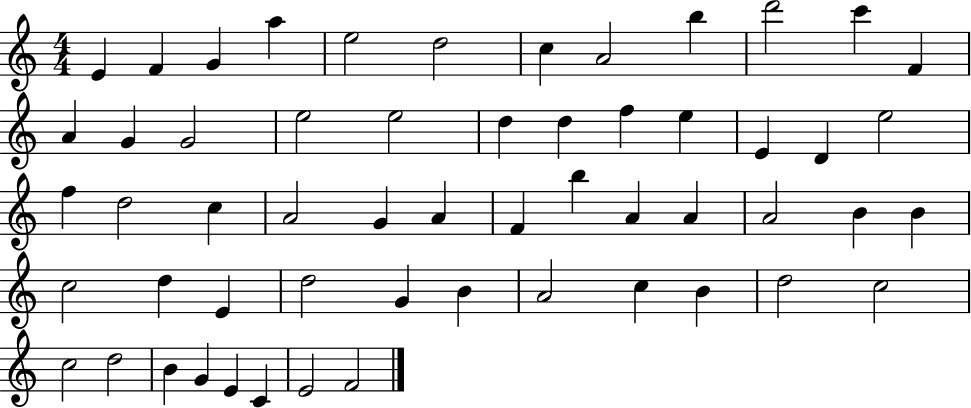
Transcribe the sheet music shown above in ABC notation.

X:1
T:
M:4/4
L:1/8
K:C
E2 F2 G2 a2 | e4 d4 | c2 A4 b2 | d'4 c'2 F2 |
A2 G2 G4 | e4 e4 | d2 d2 f2 e2 | E2 D2 e4 |
f2 d4 c2 | A4 G2 A2 | F2 b2 A2 A2 | A4 B2 B2 |
c4 d2 E2 | d4 G2 B2 | A4 c2 B2 | d4 c4 |
c4 d4 | B2 G2 E2 C2 | E4 F4 |]